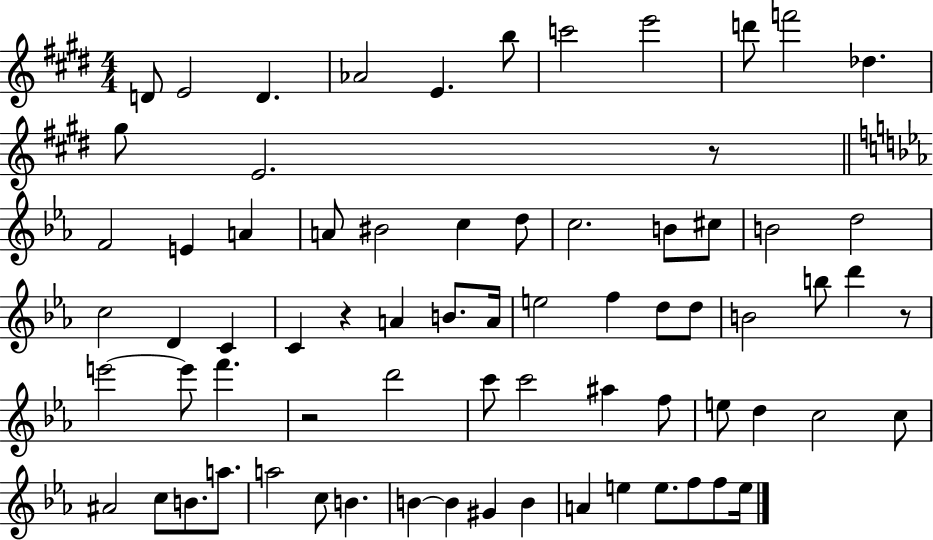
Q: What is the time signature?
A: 4/4